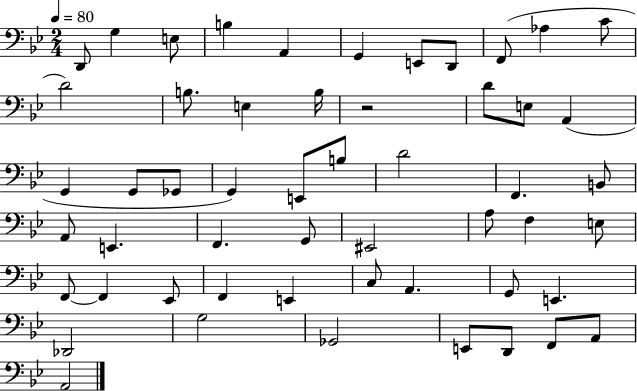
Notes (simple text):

D2/e G3/q E3/e B3/q A2/q G2/q E2/e D2/e F2/e Ab3/q C4/e D4/h B3/e. E3/q B3/s R/h D4/e E3/e A2/q G2/q G2/e Gb2/e G2/q E2/e B3/e D4/h F2/q. B2/e A2/e E2/q. F2/q. G2/e E#2/h A3/e F3/q E3/e F2/e F2/q Eb2/e F2/q E2/q C3/e A2/q. G2/e E2/q. Db2/h G3/h Gb2/h E2/e D2/e F2/e A2/e A2/h